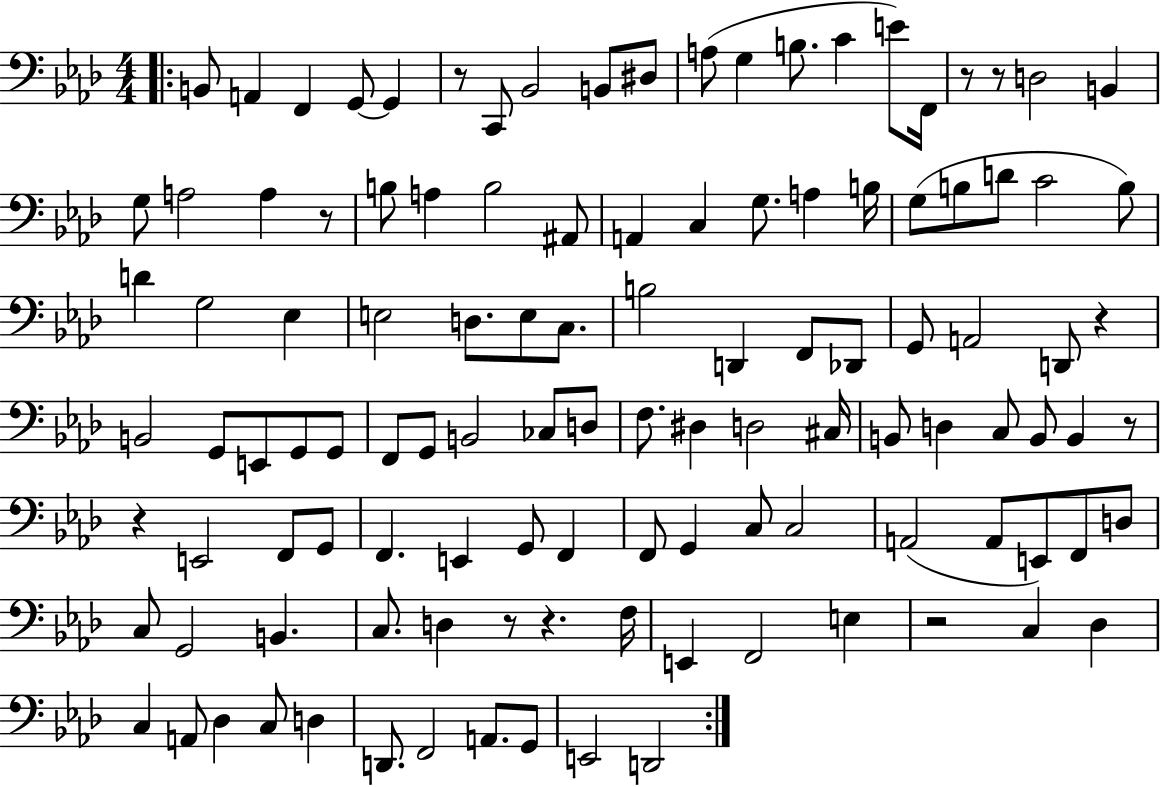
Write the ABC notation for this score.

X:1
T:
M:4/4
L:1/8
K:Ab clef=bass
|: =B,, =A,,2 F,,2 G,,- G,,2 | z C,, B,,4 =B,, ^D, | (=A, G,2 =B,3/2 C2 =E) F,,/2 | z z =D,4 =B,,2 |
G, =A,4 =A,2 z | =B, =A,2 =B,4 ^A,, | =A,,2 C,2 G,3/2 =A,2 =B,/2 | (G, =B, =D C4 =B,) |
=D2 G,4 E,2 | =E,4 =D,3/2 =E, C,3/2 | =B,4 =D,,2 F,, _D,, | G,, =A,,4 =D,, z2 |
=B,,4 G,, =E,, G,, G,, | F,, G,, =B,,4 _C, =D, | F,3/2 ^D,2 =D,4 ^C,/2 | =B,, =D,2 C, =B,, =B,,2 z |
z2 =E,,4 F,, G,, | F,,3 =E,,2 G,, F,,2 | F,, G,,2 C, C,4 | (=A,,4 =A,, =E,,) F,, =D, |
C, G,,4 =B,,3 | C,3/2 =D,2 z z3 F,/2 | =E,,2 F,,4 =E,2 | z4 C,2 D,2 |
C,2 =A,, D,2 C, =D,2 | =D,,3/2 F,,4 =A,,3/2 G,, | =E,,4 =D,,4 :|